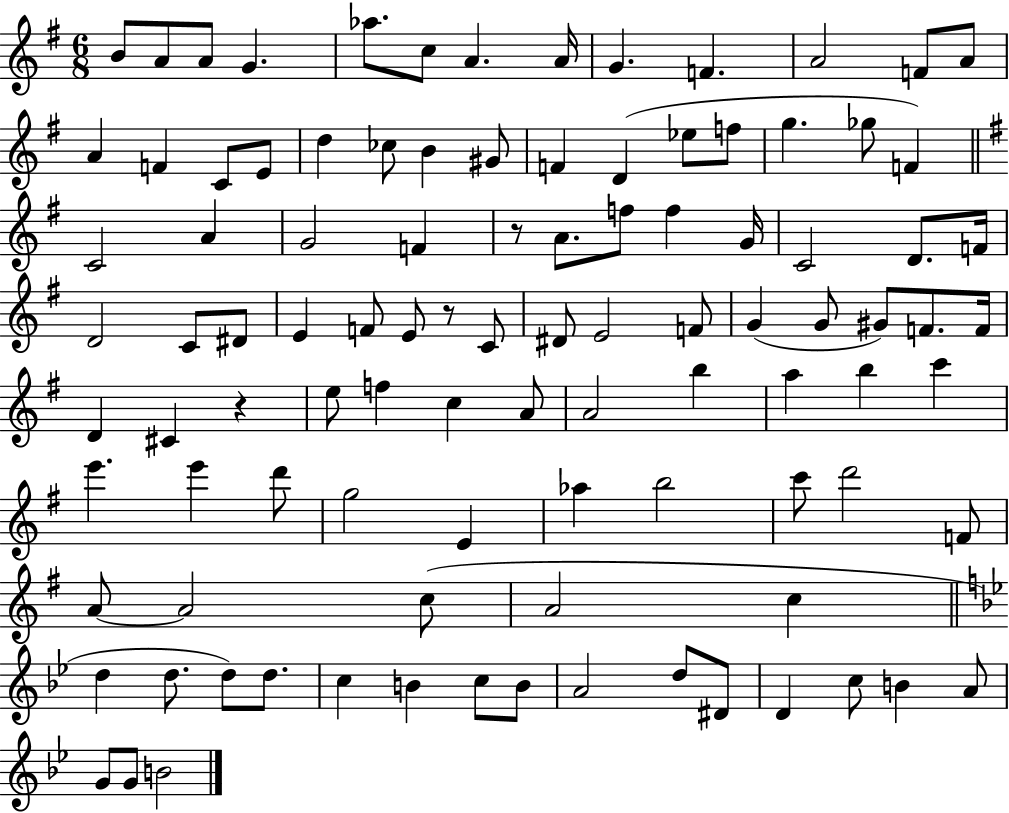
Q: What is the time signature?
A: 6/8